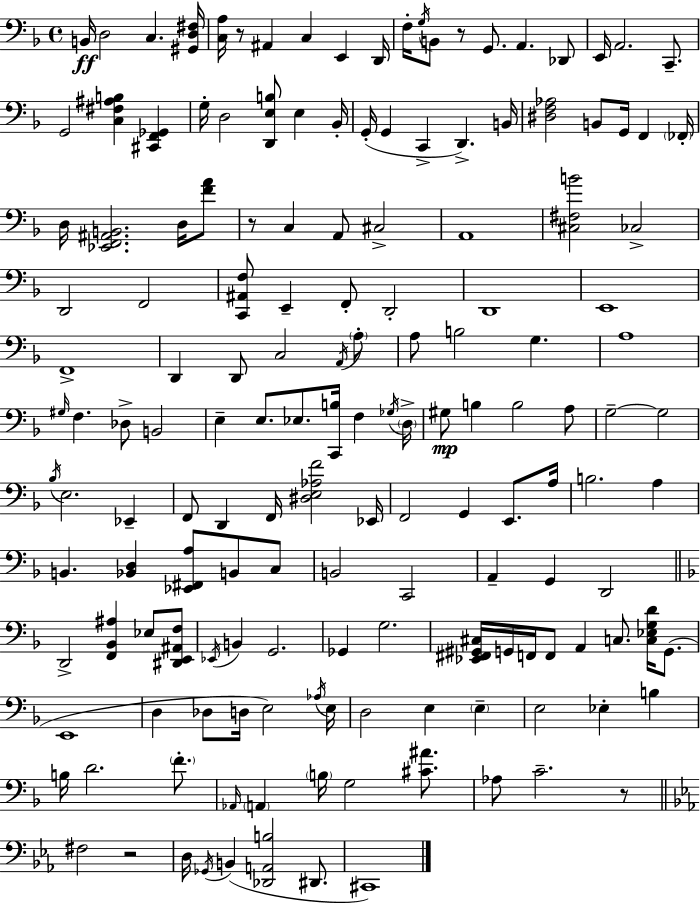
{
  \clef bass
  \time 4/4
  \defaultTimeSignature
  \key d \minor
  b,16\ff d2 c4. <gis, d fis>16 | <c a>16 r8 ais,4 c4 e,4 d,16 | f16-. \acciaccatura { g16 } b,8 r8 g,8. a,4. des,8 | e,16 a,2. c,8.-- | \break g,2 <c fis ais b>4 <cis, f, ges,>4 | g16-. d2 <d, e b>8 e4 bes,16-. | g,16-.( g,4 c,4-> d,4.->) b,16 | <dis f aes>2 b,8 g,16 f,4 \parenthesize fes,16-. | \break d16 <ees, f, ais, b,>2. d16 <f' a'>8 | r8 c4 a,8 cis2-> | a,1 | <cis fis b'>2 ces2-> | \break d,2 f,2 | <c, ais, f>8 e,4-- f,8-. d,2-. | d,1 | e,1 | \break f,1-> | d,4 d,8 c2 \acciaccatura { a,16 } \parenthesize a8-. | a8 b2 g4. | a1 | \break \grace { gis16 } f4. des8-> b,2 | e4-- e8. ees8. <c, b>16 f4 \acciaccatura { ges16 } \parenthesize d16-> | gis8\mp b4 b2 a8 | g2--~ g2 | \break \acciaccatura { bes16 } e2. ees,4-- | f,8 d,4 f,16 <dis e aes f'>2 ees,16 | f,2 g,4 e,8. a16 | b2. a4 | \break b,4. <bes, d>4 <ees, fis, a>8 b,8 c8 | b,2 c,2 | a,4-- g,4 d,2 | \bar "||" \break \key f \major d,2-> <f, bes, ais>4 ees8 <dis, e, ais, f>8 | \acciaccatura { ees,16 } b,4 g,2. | ges,4 g2. | <ees, fis, gis, cis>16 g,16 f,16 f,8 a,4 c8. <c ees g d'>16 g,8.( | \break e,1 | d4 des8 d16 e2) \acciaccatura { aes16 } e16 | d2 e4 \parenthesize e4-- | e2 ees4-. b4 | \break b16 d'2. \parenthesize f'8.-. | \grace { aes,16 } \parenthesize a,4 \parenthesize b16 g2 <cis' ais'>8. | aes8 c'2.-- r8 | \bar "||" \break \key ees \major fis2 r2 | d16 \acciaccatura { ges,16 }( b,4 <des, a, b>2 dis,8. | cis,1) | \bar "|."
}